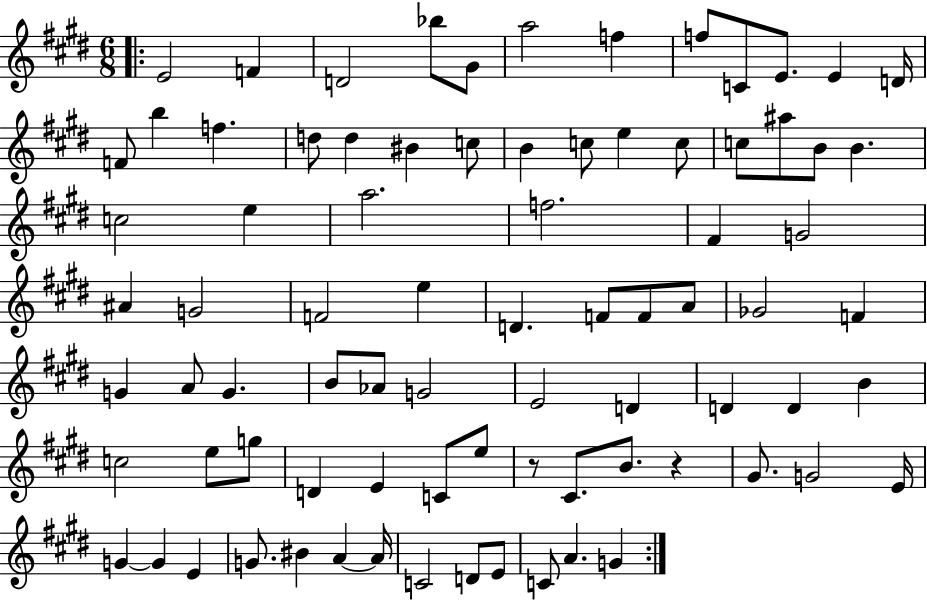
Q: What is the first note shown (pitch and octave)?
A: E4